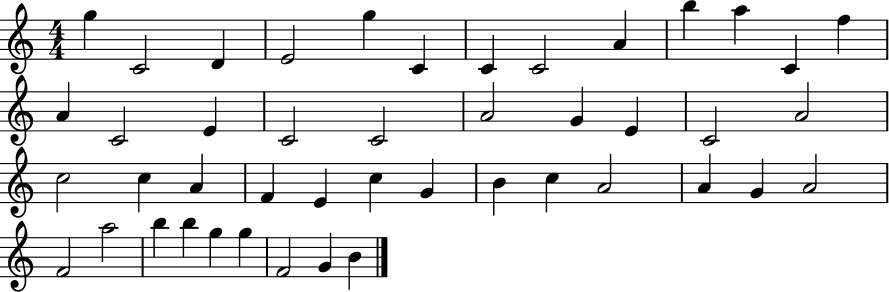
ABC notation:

X:1
T:
M:4/4
L:1/8
K:C
g2 C4 D2 | E4 g2 C2 | C2 C4 A2 | b2 a2 C2 f2 |
A2 C4 E2 | C4 C4 | A4 G2 E2 | C4 A4 |
c4 c2 A2 | F2 E2 c2 G2 | B2 c2 A4 | A2 G2 A4 |
F4 a4 | b2 b2 g2 g2 | F4 G2 B2 |]